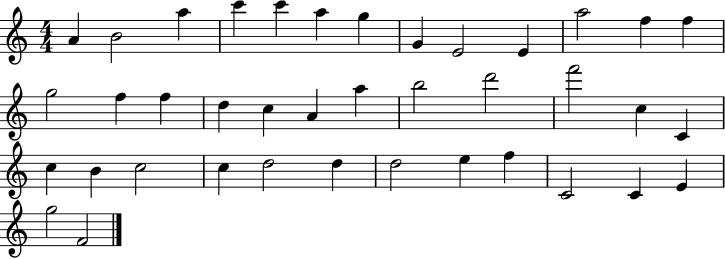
{
  \clef treble
  \numericTimeSignature
  \time 4/4
  \key c \major
  a'4 b'2 a''4 | c'''4 c'''4 a''4 g''4 | g'4 e'2 e'4 | a''2 f''4 f''4 | \break g''2 f''4 f''4 | d''4 c''4 a'4 a''4 | b''2 d'''2 | f'''2 c''4 c'4 | \break c''4 b'4 c''2 | c''4 d''2 d''4 | d''2 e''4 f''4 | c'2 c'4 e'4 | \break g''2 f'2 | \bar "|."
}